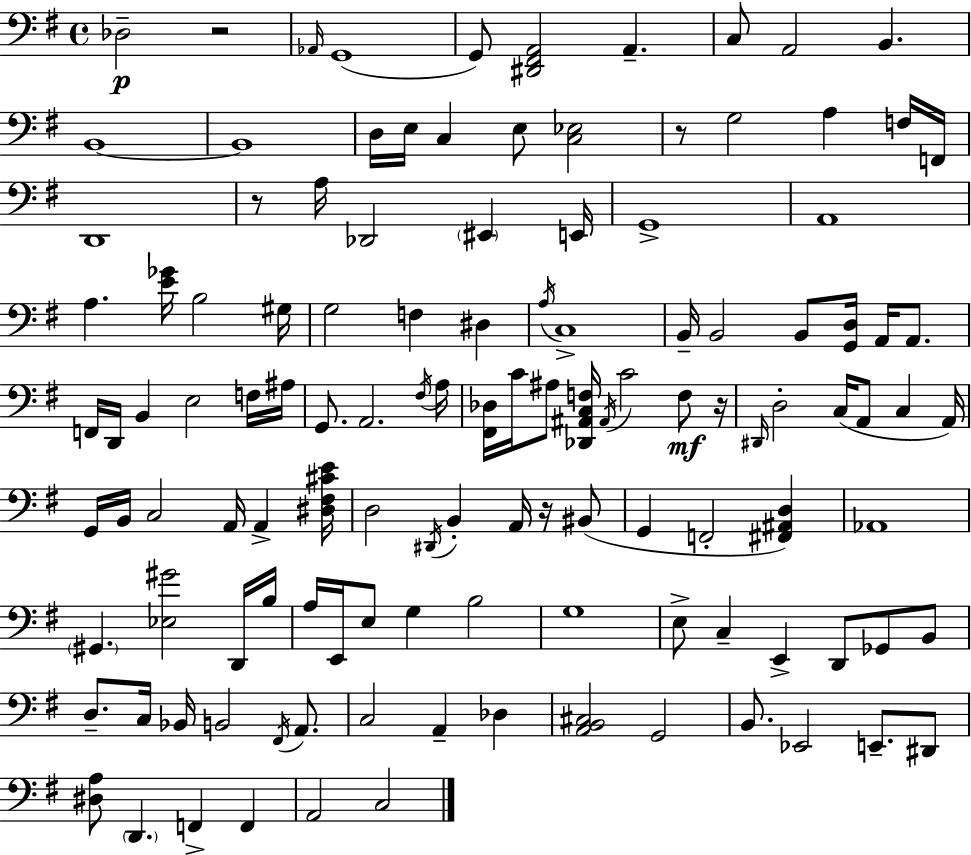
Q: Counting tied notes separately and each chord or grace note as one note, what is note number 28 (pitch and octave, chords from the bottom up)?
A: A3